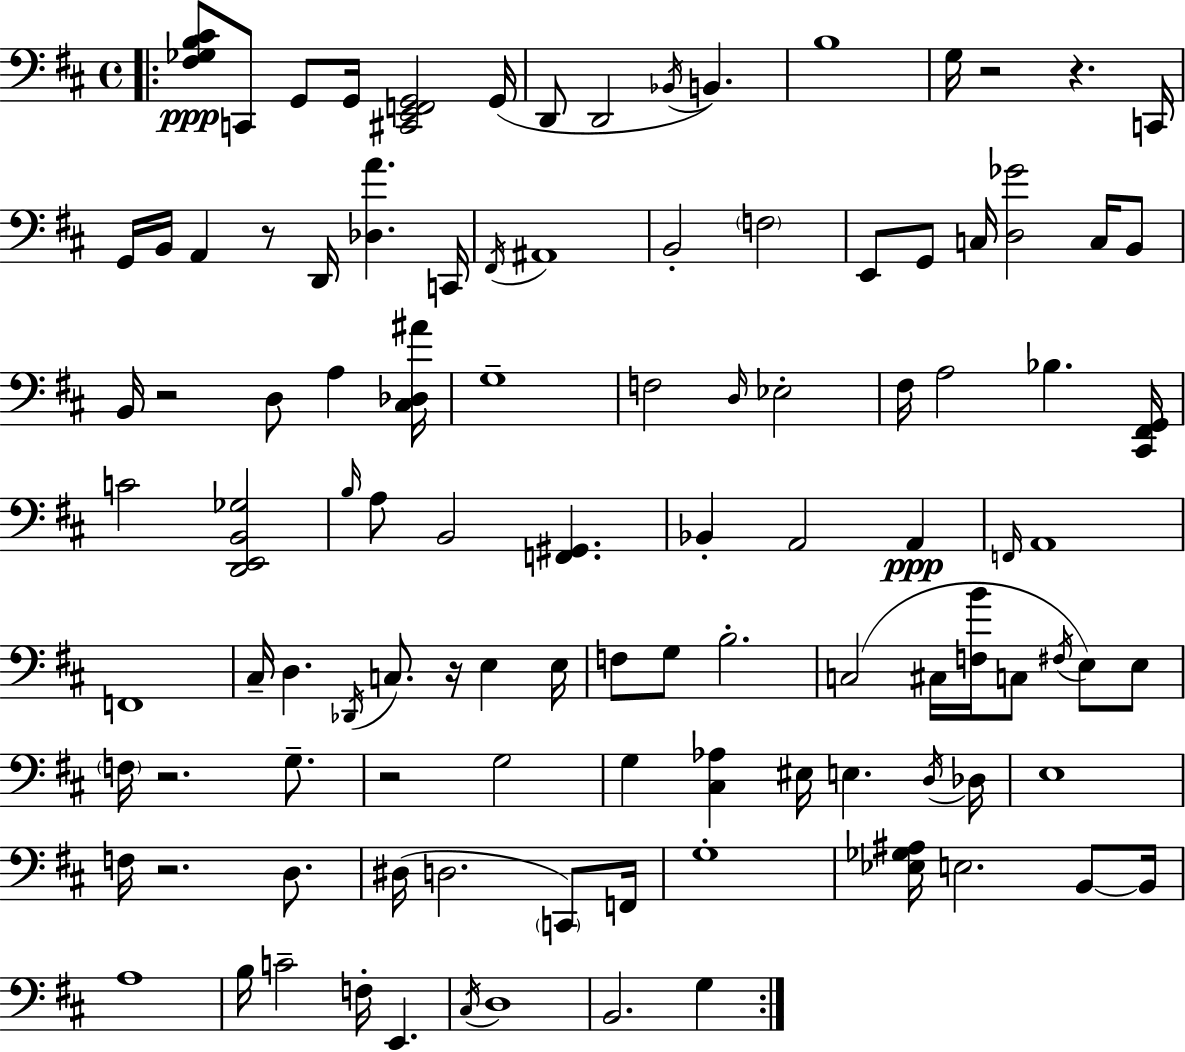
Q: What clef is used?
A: bass